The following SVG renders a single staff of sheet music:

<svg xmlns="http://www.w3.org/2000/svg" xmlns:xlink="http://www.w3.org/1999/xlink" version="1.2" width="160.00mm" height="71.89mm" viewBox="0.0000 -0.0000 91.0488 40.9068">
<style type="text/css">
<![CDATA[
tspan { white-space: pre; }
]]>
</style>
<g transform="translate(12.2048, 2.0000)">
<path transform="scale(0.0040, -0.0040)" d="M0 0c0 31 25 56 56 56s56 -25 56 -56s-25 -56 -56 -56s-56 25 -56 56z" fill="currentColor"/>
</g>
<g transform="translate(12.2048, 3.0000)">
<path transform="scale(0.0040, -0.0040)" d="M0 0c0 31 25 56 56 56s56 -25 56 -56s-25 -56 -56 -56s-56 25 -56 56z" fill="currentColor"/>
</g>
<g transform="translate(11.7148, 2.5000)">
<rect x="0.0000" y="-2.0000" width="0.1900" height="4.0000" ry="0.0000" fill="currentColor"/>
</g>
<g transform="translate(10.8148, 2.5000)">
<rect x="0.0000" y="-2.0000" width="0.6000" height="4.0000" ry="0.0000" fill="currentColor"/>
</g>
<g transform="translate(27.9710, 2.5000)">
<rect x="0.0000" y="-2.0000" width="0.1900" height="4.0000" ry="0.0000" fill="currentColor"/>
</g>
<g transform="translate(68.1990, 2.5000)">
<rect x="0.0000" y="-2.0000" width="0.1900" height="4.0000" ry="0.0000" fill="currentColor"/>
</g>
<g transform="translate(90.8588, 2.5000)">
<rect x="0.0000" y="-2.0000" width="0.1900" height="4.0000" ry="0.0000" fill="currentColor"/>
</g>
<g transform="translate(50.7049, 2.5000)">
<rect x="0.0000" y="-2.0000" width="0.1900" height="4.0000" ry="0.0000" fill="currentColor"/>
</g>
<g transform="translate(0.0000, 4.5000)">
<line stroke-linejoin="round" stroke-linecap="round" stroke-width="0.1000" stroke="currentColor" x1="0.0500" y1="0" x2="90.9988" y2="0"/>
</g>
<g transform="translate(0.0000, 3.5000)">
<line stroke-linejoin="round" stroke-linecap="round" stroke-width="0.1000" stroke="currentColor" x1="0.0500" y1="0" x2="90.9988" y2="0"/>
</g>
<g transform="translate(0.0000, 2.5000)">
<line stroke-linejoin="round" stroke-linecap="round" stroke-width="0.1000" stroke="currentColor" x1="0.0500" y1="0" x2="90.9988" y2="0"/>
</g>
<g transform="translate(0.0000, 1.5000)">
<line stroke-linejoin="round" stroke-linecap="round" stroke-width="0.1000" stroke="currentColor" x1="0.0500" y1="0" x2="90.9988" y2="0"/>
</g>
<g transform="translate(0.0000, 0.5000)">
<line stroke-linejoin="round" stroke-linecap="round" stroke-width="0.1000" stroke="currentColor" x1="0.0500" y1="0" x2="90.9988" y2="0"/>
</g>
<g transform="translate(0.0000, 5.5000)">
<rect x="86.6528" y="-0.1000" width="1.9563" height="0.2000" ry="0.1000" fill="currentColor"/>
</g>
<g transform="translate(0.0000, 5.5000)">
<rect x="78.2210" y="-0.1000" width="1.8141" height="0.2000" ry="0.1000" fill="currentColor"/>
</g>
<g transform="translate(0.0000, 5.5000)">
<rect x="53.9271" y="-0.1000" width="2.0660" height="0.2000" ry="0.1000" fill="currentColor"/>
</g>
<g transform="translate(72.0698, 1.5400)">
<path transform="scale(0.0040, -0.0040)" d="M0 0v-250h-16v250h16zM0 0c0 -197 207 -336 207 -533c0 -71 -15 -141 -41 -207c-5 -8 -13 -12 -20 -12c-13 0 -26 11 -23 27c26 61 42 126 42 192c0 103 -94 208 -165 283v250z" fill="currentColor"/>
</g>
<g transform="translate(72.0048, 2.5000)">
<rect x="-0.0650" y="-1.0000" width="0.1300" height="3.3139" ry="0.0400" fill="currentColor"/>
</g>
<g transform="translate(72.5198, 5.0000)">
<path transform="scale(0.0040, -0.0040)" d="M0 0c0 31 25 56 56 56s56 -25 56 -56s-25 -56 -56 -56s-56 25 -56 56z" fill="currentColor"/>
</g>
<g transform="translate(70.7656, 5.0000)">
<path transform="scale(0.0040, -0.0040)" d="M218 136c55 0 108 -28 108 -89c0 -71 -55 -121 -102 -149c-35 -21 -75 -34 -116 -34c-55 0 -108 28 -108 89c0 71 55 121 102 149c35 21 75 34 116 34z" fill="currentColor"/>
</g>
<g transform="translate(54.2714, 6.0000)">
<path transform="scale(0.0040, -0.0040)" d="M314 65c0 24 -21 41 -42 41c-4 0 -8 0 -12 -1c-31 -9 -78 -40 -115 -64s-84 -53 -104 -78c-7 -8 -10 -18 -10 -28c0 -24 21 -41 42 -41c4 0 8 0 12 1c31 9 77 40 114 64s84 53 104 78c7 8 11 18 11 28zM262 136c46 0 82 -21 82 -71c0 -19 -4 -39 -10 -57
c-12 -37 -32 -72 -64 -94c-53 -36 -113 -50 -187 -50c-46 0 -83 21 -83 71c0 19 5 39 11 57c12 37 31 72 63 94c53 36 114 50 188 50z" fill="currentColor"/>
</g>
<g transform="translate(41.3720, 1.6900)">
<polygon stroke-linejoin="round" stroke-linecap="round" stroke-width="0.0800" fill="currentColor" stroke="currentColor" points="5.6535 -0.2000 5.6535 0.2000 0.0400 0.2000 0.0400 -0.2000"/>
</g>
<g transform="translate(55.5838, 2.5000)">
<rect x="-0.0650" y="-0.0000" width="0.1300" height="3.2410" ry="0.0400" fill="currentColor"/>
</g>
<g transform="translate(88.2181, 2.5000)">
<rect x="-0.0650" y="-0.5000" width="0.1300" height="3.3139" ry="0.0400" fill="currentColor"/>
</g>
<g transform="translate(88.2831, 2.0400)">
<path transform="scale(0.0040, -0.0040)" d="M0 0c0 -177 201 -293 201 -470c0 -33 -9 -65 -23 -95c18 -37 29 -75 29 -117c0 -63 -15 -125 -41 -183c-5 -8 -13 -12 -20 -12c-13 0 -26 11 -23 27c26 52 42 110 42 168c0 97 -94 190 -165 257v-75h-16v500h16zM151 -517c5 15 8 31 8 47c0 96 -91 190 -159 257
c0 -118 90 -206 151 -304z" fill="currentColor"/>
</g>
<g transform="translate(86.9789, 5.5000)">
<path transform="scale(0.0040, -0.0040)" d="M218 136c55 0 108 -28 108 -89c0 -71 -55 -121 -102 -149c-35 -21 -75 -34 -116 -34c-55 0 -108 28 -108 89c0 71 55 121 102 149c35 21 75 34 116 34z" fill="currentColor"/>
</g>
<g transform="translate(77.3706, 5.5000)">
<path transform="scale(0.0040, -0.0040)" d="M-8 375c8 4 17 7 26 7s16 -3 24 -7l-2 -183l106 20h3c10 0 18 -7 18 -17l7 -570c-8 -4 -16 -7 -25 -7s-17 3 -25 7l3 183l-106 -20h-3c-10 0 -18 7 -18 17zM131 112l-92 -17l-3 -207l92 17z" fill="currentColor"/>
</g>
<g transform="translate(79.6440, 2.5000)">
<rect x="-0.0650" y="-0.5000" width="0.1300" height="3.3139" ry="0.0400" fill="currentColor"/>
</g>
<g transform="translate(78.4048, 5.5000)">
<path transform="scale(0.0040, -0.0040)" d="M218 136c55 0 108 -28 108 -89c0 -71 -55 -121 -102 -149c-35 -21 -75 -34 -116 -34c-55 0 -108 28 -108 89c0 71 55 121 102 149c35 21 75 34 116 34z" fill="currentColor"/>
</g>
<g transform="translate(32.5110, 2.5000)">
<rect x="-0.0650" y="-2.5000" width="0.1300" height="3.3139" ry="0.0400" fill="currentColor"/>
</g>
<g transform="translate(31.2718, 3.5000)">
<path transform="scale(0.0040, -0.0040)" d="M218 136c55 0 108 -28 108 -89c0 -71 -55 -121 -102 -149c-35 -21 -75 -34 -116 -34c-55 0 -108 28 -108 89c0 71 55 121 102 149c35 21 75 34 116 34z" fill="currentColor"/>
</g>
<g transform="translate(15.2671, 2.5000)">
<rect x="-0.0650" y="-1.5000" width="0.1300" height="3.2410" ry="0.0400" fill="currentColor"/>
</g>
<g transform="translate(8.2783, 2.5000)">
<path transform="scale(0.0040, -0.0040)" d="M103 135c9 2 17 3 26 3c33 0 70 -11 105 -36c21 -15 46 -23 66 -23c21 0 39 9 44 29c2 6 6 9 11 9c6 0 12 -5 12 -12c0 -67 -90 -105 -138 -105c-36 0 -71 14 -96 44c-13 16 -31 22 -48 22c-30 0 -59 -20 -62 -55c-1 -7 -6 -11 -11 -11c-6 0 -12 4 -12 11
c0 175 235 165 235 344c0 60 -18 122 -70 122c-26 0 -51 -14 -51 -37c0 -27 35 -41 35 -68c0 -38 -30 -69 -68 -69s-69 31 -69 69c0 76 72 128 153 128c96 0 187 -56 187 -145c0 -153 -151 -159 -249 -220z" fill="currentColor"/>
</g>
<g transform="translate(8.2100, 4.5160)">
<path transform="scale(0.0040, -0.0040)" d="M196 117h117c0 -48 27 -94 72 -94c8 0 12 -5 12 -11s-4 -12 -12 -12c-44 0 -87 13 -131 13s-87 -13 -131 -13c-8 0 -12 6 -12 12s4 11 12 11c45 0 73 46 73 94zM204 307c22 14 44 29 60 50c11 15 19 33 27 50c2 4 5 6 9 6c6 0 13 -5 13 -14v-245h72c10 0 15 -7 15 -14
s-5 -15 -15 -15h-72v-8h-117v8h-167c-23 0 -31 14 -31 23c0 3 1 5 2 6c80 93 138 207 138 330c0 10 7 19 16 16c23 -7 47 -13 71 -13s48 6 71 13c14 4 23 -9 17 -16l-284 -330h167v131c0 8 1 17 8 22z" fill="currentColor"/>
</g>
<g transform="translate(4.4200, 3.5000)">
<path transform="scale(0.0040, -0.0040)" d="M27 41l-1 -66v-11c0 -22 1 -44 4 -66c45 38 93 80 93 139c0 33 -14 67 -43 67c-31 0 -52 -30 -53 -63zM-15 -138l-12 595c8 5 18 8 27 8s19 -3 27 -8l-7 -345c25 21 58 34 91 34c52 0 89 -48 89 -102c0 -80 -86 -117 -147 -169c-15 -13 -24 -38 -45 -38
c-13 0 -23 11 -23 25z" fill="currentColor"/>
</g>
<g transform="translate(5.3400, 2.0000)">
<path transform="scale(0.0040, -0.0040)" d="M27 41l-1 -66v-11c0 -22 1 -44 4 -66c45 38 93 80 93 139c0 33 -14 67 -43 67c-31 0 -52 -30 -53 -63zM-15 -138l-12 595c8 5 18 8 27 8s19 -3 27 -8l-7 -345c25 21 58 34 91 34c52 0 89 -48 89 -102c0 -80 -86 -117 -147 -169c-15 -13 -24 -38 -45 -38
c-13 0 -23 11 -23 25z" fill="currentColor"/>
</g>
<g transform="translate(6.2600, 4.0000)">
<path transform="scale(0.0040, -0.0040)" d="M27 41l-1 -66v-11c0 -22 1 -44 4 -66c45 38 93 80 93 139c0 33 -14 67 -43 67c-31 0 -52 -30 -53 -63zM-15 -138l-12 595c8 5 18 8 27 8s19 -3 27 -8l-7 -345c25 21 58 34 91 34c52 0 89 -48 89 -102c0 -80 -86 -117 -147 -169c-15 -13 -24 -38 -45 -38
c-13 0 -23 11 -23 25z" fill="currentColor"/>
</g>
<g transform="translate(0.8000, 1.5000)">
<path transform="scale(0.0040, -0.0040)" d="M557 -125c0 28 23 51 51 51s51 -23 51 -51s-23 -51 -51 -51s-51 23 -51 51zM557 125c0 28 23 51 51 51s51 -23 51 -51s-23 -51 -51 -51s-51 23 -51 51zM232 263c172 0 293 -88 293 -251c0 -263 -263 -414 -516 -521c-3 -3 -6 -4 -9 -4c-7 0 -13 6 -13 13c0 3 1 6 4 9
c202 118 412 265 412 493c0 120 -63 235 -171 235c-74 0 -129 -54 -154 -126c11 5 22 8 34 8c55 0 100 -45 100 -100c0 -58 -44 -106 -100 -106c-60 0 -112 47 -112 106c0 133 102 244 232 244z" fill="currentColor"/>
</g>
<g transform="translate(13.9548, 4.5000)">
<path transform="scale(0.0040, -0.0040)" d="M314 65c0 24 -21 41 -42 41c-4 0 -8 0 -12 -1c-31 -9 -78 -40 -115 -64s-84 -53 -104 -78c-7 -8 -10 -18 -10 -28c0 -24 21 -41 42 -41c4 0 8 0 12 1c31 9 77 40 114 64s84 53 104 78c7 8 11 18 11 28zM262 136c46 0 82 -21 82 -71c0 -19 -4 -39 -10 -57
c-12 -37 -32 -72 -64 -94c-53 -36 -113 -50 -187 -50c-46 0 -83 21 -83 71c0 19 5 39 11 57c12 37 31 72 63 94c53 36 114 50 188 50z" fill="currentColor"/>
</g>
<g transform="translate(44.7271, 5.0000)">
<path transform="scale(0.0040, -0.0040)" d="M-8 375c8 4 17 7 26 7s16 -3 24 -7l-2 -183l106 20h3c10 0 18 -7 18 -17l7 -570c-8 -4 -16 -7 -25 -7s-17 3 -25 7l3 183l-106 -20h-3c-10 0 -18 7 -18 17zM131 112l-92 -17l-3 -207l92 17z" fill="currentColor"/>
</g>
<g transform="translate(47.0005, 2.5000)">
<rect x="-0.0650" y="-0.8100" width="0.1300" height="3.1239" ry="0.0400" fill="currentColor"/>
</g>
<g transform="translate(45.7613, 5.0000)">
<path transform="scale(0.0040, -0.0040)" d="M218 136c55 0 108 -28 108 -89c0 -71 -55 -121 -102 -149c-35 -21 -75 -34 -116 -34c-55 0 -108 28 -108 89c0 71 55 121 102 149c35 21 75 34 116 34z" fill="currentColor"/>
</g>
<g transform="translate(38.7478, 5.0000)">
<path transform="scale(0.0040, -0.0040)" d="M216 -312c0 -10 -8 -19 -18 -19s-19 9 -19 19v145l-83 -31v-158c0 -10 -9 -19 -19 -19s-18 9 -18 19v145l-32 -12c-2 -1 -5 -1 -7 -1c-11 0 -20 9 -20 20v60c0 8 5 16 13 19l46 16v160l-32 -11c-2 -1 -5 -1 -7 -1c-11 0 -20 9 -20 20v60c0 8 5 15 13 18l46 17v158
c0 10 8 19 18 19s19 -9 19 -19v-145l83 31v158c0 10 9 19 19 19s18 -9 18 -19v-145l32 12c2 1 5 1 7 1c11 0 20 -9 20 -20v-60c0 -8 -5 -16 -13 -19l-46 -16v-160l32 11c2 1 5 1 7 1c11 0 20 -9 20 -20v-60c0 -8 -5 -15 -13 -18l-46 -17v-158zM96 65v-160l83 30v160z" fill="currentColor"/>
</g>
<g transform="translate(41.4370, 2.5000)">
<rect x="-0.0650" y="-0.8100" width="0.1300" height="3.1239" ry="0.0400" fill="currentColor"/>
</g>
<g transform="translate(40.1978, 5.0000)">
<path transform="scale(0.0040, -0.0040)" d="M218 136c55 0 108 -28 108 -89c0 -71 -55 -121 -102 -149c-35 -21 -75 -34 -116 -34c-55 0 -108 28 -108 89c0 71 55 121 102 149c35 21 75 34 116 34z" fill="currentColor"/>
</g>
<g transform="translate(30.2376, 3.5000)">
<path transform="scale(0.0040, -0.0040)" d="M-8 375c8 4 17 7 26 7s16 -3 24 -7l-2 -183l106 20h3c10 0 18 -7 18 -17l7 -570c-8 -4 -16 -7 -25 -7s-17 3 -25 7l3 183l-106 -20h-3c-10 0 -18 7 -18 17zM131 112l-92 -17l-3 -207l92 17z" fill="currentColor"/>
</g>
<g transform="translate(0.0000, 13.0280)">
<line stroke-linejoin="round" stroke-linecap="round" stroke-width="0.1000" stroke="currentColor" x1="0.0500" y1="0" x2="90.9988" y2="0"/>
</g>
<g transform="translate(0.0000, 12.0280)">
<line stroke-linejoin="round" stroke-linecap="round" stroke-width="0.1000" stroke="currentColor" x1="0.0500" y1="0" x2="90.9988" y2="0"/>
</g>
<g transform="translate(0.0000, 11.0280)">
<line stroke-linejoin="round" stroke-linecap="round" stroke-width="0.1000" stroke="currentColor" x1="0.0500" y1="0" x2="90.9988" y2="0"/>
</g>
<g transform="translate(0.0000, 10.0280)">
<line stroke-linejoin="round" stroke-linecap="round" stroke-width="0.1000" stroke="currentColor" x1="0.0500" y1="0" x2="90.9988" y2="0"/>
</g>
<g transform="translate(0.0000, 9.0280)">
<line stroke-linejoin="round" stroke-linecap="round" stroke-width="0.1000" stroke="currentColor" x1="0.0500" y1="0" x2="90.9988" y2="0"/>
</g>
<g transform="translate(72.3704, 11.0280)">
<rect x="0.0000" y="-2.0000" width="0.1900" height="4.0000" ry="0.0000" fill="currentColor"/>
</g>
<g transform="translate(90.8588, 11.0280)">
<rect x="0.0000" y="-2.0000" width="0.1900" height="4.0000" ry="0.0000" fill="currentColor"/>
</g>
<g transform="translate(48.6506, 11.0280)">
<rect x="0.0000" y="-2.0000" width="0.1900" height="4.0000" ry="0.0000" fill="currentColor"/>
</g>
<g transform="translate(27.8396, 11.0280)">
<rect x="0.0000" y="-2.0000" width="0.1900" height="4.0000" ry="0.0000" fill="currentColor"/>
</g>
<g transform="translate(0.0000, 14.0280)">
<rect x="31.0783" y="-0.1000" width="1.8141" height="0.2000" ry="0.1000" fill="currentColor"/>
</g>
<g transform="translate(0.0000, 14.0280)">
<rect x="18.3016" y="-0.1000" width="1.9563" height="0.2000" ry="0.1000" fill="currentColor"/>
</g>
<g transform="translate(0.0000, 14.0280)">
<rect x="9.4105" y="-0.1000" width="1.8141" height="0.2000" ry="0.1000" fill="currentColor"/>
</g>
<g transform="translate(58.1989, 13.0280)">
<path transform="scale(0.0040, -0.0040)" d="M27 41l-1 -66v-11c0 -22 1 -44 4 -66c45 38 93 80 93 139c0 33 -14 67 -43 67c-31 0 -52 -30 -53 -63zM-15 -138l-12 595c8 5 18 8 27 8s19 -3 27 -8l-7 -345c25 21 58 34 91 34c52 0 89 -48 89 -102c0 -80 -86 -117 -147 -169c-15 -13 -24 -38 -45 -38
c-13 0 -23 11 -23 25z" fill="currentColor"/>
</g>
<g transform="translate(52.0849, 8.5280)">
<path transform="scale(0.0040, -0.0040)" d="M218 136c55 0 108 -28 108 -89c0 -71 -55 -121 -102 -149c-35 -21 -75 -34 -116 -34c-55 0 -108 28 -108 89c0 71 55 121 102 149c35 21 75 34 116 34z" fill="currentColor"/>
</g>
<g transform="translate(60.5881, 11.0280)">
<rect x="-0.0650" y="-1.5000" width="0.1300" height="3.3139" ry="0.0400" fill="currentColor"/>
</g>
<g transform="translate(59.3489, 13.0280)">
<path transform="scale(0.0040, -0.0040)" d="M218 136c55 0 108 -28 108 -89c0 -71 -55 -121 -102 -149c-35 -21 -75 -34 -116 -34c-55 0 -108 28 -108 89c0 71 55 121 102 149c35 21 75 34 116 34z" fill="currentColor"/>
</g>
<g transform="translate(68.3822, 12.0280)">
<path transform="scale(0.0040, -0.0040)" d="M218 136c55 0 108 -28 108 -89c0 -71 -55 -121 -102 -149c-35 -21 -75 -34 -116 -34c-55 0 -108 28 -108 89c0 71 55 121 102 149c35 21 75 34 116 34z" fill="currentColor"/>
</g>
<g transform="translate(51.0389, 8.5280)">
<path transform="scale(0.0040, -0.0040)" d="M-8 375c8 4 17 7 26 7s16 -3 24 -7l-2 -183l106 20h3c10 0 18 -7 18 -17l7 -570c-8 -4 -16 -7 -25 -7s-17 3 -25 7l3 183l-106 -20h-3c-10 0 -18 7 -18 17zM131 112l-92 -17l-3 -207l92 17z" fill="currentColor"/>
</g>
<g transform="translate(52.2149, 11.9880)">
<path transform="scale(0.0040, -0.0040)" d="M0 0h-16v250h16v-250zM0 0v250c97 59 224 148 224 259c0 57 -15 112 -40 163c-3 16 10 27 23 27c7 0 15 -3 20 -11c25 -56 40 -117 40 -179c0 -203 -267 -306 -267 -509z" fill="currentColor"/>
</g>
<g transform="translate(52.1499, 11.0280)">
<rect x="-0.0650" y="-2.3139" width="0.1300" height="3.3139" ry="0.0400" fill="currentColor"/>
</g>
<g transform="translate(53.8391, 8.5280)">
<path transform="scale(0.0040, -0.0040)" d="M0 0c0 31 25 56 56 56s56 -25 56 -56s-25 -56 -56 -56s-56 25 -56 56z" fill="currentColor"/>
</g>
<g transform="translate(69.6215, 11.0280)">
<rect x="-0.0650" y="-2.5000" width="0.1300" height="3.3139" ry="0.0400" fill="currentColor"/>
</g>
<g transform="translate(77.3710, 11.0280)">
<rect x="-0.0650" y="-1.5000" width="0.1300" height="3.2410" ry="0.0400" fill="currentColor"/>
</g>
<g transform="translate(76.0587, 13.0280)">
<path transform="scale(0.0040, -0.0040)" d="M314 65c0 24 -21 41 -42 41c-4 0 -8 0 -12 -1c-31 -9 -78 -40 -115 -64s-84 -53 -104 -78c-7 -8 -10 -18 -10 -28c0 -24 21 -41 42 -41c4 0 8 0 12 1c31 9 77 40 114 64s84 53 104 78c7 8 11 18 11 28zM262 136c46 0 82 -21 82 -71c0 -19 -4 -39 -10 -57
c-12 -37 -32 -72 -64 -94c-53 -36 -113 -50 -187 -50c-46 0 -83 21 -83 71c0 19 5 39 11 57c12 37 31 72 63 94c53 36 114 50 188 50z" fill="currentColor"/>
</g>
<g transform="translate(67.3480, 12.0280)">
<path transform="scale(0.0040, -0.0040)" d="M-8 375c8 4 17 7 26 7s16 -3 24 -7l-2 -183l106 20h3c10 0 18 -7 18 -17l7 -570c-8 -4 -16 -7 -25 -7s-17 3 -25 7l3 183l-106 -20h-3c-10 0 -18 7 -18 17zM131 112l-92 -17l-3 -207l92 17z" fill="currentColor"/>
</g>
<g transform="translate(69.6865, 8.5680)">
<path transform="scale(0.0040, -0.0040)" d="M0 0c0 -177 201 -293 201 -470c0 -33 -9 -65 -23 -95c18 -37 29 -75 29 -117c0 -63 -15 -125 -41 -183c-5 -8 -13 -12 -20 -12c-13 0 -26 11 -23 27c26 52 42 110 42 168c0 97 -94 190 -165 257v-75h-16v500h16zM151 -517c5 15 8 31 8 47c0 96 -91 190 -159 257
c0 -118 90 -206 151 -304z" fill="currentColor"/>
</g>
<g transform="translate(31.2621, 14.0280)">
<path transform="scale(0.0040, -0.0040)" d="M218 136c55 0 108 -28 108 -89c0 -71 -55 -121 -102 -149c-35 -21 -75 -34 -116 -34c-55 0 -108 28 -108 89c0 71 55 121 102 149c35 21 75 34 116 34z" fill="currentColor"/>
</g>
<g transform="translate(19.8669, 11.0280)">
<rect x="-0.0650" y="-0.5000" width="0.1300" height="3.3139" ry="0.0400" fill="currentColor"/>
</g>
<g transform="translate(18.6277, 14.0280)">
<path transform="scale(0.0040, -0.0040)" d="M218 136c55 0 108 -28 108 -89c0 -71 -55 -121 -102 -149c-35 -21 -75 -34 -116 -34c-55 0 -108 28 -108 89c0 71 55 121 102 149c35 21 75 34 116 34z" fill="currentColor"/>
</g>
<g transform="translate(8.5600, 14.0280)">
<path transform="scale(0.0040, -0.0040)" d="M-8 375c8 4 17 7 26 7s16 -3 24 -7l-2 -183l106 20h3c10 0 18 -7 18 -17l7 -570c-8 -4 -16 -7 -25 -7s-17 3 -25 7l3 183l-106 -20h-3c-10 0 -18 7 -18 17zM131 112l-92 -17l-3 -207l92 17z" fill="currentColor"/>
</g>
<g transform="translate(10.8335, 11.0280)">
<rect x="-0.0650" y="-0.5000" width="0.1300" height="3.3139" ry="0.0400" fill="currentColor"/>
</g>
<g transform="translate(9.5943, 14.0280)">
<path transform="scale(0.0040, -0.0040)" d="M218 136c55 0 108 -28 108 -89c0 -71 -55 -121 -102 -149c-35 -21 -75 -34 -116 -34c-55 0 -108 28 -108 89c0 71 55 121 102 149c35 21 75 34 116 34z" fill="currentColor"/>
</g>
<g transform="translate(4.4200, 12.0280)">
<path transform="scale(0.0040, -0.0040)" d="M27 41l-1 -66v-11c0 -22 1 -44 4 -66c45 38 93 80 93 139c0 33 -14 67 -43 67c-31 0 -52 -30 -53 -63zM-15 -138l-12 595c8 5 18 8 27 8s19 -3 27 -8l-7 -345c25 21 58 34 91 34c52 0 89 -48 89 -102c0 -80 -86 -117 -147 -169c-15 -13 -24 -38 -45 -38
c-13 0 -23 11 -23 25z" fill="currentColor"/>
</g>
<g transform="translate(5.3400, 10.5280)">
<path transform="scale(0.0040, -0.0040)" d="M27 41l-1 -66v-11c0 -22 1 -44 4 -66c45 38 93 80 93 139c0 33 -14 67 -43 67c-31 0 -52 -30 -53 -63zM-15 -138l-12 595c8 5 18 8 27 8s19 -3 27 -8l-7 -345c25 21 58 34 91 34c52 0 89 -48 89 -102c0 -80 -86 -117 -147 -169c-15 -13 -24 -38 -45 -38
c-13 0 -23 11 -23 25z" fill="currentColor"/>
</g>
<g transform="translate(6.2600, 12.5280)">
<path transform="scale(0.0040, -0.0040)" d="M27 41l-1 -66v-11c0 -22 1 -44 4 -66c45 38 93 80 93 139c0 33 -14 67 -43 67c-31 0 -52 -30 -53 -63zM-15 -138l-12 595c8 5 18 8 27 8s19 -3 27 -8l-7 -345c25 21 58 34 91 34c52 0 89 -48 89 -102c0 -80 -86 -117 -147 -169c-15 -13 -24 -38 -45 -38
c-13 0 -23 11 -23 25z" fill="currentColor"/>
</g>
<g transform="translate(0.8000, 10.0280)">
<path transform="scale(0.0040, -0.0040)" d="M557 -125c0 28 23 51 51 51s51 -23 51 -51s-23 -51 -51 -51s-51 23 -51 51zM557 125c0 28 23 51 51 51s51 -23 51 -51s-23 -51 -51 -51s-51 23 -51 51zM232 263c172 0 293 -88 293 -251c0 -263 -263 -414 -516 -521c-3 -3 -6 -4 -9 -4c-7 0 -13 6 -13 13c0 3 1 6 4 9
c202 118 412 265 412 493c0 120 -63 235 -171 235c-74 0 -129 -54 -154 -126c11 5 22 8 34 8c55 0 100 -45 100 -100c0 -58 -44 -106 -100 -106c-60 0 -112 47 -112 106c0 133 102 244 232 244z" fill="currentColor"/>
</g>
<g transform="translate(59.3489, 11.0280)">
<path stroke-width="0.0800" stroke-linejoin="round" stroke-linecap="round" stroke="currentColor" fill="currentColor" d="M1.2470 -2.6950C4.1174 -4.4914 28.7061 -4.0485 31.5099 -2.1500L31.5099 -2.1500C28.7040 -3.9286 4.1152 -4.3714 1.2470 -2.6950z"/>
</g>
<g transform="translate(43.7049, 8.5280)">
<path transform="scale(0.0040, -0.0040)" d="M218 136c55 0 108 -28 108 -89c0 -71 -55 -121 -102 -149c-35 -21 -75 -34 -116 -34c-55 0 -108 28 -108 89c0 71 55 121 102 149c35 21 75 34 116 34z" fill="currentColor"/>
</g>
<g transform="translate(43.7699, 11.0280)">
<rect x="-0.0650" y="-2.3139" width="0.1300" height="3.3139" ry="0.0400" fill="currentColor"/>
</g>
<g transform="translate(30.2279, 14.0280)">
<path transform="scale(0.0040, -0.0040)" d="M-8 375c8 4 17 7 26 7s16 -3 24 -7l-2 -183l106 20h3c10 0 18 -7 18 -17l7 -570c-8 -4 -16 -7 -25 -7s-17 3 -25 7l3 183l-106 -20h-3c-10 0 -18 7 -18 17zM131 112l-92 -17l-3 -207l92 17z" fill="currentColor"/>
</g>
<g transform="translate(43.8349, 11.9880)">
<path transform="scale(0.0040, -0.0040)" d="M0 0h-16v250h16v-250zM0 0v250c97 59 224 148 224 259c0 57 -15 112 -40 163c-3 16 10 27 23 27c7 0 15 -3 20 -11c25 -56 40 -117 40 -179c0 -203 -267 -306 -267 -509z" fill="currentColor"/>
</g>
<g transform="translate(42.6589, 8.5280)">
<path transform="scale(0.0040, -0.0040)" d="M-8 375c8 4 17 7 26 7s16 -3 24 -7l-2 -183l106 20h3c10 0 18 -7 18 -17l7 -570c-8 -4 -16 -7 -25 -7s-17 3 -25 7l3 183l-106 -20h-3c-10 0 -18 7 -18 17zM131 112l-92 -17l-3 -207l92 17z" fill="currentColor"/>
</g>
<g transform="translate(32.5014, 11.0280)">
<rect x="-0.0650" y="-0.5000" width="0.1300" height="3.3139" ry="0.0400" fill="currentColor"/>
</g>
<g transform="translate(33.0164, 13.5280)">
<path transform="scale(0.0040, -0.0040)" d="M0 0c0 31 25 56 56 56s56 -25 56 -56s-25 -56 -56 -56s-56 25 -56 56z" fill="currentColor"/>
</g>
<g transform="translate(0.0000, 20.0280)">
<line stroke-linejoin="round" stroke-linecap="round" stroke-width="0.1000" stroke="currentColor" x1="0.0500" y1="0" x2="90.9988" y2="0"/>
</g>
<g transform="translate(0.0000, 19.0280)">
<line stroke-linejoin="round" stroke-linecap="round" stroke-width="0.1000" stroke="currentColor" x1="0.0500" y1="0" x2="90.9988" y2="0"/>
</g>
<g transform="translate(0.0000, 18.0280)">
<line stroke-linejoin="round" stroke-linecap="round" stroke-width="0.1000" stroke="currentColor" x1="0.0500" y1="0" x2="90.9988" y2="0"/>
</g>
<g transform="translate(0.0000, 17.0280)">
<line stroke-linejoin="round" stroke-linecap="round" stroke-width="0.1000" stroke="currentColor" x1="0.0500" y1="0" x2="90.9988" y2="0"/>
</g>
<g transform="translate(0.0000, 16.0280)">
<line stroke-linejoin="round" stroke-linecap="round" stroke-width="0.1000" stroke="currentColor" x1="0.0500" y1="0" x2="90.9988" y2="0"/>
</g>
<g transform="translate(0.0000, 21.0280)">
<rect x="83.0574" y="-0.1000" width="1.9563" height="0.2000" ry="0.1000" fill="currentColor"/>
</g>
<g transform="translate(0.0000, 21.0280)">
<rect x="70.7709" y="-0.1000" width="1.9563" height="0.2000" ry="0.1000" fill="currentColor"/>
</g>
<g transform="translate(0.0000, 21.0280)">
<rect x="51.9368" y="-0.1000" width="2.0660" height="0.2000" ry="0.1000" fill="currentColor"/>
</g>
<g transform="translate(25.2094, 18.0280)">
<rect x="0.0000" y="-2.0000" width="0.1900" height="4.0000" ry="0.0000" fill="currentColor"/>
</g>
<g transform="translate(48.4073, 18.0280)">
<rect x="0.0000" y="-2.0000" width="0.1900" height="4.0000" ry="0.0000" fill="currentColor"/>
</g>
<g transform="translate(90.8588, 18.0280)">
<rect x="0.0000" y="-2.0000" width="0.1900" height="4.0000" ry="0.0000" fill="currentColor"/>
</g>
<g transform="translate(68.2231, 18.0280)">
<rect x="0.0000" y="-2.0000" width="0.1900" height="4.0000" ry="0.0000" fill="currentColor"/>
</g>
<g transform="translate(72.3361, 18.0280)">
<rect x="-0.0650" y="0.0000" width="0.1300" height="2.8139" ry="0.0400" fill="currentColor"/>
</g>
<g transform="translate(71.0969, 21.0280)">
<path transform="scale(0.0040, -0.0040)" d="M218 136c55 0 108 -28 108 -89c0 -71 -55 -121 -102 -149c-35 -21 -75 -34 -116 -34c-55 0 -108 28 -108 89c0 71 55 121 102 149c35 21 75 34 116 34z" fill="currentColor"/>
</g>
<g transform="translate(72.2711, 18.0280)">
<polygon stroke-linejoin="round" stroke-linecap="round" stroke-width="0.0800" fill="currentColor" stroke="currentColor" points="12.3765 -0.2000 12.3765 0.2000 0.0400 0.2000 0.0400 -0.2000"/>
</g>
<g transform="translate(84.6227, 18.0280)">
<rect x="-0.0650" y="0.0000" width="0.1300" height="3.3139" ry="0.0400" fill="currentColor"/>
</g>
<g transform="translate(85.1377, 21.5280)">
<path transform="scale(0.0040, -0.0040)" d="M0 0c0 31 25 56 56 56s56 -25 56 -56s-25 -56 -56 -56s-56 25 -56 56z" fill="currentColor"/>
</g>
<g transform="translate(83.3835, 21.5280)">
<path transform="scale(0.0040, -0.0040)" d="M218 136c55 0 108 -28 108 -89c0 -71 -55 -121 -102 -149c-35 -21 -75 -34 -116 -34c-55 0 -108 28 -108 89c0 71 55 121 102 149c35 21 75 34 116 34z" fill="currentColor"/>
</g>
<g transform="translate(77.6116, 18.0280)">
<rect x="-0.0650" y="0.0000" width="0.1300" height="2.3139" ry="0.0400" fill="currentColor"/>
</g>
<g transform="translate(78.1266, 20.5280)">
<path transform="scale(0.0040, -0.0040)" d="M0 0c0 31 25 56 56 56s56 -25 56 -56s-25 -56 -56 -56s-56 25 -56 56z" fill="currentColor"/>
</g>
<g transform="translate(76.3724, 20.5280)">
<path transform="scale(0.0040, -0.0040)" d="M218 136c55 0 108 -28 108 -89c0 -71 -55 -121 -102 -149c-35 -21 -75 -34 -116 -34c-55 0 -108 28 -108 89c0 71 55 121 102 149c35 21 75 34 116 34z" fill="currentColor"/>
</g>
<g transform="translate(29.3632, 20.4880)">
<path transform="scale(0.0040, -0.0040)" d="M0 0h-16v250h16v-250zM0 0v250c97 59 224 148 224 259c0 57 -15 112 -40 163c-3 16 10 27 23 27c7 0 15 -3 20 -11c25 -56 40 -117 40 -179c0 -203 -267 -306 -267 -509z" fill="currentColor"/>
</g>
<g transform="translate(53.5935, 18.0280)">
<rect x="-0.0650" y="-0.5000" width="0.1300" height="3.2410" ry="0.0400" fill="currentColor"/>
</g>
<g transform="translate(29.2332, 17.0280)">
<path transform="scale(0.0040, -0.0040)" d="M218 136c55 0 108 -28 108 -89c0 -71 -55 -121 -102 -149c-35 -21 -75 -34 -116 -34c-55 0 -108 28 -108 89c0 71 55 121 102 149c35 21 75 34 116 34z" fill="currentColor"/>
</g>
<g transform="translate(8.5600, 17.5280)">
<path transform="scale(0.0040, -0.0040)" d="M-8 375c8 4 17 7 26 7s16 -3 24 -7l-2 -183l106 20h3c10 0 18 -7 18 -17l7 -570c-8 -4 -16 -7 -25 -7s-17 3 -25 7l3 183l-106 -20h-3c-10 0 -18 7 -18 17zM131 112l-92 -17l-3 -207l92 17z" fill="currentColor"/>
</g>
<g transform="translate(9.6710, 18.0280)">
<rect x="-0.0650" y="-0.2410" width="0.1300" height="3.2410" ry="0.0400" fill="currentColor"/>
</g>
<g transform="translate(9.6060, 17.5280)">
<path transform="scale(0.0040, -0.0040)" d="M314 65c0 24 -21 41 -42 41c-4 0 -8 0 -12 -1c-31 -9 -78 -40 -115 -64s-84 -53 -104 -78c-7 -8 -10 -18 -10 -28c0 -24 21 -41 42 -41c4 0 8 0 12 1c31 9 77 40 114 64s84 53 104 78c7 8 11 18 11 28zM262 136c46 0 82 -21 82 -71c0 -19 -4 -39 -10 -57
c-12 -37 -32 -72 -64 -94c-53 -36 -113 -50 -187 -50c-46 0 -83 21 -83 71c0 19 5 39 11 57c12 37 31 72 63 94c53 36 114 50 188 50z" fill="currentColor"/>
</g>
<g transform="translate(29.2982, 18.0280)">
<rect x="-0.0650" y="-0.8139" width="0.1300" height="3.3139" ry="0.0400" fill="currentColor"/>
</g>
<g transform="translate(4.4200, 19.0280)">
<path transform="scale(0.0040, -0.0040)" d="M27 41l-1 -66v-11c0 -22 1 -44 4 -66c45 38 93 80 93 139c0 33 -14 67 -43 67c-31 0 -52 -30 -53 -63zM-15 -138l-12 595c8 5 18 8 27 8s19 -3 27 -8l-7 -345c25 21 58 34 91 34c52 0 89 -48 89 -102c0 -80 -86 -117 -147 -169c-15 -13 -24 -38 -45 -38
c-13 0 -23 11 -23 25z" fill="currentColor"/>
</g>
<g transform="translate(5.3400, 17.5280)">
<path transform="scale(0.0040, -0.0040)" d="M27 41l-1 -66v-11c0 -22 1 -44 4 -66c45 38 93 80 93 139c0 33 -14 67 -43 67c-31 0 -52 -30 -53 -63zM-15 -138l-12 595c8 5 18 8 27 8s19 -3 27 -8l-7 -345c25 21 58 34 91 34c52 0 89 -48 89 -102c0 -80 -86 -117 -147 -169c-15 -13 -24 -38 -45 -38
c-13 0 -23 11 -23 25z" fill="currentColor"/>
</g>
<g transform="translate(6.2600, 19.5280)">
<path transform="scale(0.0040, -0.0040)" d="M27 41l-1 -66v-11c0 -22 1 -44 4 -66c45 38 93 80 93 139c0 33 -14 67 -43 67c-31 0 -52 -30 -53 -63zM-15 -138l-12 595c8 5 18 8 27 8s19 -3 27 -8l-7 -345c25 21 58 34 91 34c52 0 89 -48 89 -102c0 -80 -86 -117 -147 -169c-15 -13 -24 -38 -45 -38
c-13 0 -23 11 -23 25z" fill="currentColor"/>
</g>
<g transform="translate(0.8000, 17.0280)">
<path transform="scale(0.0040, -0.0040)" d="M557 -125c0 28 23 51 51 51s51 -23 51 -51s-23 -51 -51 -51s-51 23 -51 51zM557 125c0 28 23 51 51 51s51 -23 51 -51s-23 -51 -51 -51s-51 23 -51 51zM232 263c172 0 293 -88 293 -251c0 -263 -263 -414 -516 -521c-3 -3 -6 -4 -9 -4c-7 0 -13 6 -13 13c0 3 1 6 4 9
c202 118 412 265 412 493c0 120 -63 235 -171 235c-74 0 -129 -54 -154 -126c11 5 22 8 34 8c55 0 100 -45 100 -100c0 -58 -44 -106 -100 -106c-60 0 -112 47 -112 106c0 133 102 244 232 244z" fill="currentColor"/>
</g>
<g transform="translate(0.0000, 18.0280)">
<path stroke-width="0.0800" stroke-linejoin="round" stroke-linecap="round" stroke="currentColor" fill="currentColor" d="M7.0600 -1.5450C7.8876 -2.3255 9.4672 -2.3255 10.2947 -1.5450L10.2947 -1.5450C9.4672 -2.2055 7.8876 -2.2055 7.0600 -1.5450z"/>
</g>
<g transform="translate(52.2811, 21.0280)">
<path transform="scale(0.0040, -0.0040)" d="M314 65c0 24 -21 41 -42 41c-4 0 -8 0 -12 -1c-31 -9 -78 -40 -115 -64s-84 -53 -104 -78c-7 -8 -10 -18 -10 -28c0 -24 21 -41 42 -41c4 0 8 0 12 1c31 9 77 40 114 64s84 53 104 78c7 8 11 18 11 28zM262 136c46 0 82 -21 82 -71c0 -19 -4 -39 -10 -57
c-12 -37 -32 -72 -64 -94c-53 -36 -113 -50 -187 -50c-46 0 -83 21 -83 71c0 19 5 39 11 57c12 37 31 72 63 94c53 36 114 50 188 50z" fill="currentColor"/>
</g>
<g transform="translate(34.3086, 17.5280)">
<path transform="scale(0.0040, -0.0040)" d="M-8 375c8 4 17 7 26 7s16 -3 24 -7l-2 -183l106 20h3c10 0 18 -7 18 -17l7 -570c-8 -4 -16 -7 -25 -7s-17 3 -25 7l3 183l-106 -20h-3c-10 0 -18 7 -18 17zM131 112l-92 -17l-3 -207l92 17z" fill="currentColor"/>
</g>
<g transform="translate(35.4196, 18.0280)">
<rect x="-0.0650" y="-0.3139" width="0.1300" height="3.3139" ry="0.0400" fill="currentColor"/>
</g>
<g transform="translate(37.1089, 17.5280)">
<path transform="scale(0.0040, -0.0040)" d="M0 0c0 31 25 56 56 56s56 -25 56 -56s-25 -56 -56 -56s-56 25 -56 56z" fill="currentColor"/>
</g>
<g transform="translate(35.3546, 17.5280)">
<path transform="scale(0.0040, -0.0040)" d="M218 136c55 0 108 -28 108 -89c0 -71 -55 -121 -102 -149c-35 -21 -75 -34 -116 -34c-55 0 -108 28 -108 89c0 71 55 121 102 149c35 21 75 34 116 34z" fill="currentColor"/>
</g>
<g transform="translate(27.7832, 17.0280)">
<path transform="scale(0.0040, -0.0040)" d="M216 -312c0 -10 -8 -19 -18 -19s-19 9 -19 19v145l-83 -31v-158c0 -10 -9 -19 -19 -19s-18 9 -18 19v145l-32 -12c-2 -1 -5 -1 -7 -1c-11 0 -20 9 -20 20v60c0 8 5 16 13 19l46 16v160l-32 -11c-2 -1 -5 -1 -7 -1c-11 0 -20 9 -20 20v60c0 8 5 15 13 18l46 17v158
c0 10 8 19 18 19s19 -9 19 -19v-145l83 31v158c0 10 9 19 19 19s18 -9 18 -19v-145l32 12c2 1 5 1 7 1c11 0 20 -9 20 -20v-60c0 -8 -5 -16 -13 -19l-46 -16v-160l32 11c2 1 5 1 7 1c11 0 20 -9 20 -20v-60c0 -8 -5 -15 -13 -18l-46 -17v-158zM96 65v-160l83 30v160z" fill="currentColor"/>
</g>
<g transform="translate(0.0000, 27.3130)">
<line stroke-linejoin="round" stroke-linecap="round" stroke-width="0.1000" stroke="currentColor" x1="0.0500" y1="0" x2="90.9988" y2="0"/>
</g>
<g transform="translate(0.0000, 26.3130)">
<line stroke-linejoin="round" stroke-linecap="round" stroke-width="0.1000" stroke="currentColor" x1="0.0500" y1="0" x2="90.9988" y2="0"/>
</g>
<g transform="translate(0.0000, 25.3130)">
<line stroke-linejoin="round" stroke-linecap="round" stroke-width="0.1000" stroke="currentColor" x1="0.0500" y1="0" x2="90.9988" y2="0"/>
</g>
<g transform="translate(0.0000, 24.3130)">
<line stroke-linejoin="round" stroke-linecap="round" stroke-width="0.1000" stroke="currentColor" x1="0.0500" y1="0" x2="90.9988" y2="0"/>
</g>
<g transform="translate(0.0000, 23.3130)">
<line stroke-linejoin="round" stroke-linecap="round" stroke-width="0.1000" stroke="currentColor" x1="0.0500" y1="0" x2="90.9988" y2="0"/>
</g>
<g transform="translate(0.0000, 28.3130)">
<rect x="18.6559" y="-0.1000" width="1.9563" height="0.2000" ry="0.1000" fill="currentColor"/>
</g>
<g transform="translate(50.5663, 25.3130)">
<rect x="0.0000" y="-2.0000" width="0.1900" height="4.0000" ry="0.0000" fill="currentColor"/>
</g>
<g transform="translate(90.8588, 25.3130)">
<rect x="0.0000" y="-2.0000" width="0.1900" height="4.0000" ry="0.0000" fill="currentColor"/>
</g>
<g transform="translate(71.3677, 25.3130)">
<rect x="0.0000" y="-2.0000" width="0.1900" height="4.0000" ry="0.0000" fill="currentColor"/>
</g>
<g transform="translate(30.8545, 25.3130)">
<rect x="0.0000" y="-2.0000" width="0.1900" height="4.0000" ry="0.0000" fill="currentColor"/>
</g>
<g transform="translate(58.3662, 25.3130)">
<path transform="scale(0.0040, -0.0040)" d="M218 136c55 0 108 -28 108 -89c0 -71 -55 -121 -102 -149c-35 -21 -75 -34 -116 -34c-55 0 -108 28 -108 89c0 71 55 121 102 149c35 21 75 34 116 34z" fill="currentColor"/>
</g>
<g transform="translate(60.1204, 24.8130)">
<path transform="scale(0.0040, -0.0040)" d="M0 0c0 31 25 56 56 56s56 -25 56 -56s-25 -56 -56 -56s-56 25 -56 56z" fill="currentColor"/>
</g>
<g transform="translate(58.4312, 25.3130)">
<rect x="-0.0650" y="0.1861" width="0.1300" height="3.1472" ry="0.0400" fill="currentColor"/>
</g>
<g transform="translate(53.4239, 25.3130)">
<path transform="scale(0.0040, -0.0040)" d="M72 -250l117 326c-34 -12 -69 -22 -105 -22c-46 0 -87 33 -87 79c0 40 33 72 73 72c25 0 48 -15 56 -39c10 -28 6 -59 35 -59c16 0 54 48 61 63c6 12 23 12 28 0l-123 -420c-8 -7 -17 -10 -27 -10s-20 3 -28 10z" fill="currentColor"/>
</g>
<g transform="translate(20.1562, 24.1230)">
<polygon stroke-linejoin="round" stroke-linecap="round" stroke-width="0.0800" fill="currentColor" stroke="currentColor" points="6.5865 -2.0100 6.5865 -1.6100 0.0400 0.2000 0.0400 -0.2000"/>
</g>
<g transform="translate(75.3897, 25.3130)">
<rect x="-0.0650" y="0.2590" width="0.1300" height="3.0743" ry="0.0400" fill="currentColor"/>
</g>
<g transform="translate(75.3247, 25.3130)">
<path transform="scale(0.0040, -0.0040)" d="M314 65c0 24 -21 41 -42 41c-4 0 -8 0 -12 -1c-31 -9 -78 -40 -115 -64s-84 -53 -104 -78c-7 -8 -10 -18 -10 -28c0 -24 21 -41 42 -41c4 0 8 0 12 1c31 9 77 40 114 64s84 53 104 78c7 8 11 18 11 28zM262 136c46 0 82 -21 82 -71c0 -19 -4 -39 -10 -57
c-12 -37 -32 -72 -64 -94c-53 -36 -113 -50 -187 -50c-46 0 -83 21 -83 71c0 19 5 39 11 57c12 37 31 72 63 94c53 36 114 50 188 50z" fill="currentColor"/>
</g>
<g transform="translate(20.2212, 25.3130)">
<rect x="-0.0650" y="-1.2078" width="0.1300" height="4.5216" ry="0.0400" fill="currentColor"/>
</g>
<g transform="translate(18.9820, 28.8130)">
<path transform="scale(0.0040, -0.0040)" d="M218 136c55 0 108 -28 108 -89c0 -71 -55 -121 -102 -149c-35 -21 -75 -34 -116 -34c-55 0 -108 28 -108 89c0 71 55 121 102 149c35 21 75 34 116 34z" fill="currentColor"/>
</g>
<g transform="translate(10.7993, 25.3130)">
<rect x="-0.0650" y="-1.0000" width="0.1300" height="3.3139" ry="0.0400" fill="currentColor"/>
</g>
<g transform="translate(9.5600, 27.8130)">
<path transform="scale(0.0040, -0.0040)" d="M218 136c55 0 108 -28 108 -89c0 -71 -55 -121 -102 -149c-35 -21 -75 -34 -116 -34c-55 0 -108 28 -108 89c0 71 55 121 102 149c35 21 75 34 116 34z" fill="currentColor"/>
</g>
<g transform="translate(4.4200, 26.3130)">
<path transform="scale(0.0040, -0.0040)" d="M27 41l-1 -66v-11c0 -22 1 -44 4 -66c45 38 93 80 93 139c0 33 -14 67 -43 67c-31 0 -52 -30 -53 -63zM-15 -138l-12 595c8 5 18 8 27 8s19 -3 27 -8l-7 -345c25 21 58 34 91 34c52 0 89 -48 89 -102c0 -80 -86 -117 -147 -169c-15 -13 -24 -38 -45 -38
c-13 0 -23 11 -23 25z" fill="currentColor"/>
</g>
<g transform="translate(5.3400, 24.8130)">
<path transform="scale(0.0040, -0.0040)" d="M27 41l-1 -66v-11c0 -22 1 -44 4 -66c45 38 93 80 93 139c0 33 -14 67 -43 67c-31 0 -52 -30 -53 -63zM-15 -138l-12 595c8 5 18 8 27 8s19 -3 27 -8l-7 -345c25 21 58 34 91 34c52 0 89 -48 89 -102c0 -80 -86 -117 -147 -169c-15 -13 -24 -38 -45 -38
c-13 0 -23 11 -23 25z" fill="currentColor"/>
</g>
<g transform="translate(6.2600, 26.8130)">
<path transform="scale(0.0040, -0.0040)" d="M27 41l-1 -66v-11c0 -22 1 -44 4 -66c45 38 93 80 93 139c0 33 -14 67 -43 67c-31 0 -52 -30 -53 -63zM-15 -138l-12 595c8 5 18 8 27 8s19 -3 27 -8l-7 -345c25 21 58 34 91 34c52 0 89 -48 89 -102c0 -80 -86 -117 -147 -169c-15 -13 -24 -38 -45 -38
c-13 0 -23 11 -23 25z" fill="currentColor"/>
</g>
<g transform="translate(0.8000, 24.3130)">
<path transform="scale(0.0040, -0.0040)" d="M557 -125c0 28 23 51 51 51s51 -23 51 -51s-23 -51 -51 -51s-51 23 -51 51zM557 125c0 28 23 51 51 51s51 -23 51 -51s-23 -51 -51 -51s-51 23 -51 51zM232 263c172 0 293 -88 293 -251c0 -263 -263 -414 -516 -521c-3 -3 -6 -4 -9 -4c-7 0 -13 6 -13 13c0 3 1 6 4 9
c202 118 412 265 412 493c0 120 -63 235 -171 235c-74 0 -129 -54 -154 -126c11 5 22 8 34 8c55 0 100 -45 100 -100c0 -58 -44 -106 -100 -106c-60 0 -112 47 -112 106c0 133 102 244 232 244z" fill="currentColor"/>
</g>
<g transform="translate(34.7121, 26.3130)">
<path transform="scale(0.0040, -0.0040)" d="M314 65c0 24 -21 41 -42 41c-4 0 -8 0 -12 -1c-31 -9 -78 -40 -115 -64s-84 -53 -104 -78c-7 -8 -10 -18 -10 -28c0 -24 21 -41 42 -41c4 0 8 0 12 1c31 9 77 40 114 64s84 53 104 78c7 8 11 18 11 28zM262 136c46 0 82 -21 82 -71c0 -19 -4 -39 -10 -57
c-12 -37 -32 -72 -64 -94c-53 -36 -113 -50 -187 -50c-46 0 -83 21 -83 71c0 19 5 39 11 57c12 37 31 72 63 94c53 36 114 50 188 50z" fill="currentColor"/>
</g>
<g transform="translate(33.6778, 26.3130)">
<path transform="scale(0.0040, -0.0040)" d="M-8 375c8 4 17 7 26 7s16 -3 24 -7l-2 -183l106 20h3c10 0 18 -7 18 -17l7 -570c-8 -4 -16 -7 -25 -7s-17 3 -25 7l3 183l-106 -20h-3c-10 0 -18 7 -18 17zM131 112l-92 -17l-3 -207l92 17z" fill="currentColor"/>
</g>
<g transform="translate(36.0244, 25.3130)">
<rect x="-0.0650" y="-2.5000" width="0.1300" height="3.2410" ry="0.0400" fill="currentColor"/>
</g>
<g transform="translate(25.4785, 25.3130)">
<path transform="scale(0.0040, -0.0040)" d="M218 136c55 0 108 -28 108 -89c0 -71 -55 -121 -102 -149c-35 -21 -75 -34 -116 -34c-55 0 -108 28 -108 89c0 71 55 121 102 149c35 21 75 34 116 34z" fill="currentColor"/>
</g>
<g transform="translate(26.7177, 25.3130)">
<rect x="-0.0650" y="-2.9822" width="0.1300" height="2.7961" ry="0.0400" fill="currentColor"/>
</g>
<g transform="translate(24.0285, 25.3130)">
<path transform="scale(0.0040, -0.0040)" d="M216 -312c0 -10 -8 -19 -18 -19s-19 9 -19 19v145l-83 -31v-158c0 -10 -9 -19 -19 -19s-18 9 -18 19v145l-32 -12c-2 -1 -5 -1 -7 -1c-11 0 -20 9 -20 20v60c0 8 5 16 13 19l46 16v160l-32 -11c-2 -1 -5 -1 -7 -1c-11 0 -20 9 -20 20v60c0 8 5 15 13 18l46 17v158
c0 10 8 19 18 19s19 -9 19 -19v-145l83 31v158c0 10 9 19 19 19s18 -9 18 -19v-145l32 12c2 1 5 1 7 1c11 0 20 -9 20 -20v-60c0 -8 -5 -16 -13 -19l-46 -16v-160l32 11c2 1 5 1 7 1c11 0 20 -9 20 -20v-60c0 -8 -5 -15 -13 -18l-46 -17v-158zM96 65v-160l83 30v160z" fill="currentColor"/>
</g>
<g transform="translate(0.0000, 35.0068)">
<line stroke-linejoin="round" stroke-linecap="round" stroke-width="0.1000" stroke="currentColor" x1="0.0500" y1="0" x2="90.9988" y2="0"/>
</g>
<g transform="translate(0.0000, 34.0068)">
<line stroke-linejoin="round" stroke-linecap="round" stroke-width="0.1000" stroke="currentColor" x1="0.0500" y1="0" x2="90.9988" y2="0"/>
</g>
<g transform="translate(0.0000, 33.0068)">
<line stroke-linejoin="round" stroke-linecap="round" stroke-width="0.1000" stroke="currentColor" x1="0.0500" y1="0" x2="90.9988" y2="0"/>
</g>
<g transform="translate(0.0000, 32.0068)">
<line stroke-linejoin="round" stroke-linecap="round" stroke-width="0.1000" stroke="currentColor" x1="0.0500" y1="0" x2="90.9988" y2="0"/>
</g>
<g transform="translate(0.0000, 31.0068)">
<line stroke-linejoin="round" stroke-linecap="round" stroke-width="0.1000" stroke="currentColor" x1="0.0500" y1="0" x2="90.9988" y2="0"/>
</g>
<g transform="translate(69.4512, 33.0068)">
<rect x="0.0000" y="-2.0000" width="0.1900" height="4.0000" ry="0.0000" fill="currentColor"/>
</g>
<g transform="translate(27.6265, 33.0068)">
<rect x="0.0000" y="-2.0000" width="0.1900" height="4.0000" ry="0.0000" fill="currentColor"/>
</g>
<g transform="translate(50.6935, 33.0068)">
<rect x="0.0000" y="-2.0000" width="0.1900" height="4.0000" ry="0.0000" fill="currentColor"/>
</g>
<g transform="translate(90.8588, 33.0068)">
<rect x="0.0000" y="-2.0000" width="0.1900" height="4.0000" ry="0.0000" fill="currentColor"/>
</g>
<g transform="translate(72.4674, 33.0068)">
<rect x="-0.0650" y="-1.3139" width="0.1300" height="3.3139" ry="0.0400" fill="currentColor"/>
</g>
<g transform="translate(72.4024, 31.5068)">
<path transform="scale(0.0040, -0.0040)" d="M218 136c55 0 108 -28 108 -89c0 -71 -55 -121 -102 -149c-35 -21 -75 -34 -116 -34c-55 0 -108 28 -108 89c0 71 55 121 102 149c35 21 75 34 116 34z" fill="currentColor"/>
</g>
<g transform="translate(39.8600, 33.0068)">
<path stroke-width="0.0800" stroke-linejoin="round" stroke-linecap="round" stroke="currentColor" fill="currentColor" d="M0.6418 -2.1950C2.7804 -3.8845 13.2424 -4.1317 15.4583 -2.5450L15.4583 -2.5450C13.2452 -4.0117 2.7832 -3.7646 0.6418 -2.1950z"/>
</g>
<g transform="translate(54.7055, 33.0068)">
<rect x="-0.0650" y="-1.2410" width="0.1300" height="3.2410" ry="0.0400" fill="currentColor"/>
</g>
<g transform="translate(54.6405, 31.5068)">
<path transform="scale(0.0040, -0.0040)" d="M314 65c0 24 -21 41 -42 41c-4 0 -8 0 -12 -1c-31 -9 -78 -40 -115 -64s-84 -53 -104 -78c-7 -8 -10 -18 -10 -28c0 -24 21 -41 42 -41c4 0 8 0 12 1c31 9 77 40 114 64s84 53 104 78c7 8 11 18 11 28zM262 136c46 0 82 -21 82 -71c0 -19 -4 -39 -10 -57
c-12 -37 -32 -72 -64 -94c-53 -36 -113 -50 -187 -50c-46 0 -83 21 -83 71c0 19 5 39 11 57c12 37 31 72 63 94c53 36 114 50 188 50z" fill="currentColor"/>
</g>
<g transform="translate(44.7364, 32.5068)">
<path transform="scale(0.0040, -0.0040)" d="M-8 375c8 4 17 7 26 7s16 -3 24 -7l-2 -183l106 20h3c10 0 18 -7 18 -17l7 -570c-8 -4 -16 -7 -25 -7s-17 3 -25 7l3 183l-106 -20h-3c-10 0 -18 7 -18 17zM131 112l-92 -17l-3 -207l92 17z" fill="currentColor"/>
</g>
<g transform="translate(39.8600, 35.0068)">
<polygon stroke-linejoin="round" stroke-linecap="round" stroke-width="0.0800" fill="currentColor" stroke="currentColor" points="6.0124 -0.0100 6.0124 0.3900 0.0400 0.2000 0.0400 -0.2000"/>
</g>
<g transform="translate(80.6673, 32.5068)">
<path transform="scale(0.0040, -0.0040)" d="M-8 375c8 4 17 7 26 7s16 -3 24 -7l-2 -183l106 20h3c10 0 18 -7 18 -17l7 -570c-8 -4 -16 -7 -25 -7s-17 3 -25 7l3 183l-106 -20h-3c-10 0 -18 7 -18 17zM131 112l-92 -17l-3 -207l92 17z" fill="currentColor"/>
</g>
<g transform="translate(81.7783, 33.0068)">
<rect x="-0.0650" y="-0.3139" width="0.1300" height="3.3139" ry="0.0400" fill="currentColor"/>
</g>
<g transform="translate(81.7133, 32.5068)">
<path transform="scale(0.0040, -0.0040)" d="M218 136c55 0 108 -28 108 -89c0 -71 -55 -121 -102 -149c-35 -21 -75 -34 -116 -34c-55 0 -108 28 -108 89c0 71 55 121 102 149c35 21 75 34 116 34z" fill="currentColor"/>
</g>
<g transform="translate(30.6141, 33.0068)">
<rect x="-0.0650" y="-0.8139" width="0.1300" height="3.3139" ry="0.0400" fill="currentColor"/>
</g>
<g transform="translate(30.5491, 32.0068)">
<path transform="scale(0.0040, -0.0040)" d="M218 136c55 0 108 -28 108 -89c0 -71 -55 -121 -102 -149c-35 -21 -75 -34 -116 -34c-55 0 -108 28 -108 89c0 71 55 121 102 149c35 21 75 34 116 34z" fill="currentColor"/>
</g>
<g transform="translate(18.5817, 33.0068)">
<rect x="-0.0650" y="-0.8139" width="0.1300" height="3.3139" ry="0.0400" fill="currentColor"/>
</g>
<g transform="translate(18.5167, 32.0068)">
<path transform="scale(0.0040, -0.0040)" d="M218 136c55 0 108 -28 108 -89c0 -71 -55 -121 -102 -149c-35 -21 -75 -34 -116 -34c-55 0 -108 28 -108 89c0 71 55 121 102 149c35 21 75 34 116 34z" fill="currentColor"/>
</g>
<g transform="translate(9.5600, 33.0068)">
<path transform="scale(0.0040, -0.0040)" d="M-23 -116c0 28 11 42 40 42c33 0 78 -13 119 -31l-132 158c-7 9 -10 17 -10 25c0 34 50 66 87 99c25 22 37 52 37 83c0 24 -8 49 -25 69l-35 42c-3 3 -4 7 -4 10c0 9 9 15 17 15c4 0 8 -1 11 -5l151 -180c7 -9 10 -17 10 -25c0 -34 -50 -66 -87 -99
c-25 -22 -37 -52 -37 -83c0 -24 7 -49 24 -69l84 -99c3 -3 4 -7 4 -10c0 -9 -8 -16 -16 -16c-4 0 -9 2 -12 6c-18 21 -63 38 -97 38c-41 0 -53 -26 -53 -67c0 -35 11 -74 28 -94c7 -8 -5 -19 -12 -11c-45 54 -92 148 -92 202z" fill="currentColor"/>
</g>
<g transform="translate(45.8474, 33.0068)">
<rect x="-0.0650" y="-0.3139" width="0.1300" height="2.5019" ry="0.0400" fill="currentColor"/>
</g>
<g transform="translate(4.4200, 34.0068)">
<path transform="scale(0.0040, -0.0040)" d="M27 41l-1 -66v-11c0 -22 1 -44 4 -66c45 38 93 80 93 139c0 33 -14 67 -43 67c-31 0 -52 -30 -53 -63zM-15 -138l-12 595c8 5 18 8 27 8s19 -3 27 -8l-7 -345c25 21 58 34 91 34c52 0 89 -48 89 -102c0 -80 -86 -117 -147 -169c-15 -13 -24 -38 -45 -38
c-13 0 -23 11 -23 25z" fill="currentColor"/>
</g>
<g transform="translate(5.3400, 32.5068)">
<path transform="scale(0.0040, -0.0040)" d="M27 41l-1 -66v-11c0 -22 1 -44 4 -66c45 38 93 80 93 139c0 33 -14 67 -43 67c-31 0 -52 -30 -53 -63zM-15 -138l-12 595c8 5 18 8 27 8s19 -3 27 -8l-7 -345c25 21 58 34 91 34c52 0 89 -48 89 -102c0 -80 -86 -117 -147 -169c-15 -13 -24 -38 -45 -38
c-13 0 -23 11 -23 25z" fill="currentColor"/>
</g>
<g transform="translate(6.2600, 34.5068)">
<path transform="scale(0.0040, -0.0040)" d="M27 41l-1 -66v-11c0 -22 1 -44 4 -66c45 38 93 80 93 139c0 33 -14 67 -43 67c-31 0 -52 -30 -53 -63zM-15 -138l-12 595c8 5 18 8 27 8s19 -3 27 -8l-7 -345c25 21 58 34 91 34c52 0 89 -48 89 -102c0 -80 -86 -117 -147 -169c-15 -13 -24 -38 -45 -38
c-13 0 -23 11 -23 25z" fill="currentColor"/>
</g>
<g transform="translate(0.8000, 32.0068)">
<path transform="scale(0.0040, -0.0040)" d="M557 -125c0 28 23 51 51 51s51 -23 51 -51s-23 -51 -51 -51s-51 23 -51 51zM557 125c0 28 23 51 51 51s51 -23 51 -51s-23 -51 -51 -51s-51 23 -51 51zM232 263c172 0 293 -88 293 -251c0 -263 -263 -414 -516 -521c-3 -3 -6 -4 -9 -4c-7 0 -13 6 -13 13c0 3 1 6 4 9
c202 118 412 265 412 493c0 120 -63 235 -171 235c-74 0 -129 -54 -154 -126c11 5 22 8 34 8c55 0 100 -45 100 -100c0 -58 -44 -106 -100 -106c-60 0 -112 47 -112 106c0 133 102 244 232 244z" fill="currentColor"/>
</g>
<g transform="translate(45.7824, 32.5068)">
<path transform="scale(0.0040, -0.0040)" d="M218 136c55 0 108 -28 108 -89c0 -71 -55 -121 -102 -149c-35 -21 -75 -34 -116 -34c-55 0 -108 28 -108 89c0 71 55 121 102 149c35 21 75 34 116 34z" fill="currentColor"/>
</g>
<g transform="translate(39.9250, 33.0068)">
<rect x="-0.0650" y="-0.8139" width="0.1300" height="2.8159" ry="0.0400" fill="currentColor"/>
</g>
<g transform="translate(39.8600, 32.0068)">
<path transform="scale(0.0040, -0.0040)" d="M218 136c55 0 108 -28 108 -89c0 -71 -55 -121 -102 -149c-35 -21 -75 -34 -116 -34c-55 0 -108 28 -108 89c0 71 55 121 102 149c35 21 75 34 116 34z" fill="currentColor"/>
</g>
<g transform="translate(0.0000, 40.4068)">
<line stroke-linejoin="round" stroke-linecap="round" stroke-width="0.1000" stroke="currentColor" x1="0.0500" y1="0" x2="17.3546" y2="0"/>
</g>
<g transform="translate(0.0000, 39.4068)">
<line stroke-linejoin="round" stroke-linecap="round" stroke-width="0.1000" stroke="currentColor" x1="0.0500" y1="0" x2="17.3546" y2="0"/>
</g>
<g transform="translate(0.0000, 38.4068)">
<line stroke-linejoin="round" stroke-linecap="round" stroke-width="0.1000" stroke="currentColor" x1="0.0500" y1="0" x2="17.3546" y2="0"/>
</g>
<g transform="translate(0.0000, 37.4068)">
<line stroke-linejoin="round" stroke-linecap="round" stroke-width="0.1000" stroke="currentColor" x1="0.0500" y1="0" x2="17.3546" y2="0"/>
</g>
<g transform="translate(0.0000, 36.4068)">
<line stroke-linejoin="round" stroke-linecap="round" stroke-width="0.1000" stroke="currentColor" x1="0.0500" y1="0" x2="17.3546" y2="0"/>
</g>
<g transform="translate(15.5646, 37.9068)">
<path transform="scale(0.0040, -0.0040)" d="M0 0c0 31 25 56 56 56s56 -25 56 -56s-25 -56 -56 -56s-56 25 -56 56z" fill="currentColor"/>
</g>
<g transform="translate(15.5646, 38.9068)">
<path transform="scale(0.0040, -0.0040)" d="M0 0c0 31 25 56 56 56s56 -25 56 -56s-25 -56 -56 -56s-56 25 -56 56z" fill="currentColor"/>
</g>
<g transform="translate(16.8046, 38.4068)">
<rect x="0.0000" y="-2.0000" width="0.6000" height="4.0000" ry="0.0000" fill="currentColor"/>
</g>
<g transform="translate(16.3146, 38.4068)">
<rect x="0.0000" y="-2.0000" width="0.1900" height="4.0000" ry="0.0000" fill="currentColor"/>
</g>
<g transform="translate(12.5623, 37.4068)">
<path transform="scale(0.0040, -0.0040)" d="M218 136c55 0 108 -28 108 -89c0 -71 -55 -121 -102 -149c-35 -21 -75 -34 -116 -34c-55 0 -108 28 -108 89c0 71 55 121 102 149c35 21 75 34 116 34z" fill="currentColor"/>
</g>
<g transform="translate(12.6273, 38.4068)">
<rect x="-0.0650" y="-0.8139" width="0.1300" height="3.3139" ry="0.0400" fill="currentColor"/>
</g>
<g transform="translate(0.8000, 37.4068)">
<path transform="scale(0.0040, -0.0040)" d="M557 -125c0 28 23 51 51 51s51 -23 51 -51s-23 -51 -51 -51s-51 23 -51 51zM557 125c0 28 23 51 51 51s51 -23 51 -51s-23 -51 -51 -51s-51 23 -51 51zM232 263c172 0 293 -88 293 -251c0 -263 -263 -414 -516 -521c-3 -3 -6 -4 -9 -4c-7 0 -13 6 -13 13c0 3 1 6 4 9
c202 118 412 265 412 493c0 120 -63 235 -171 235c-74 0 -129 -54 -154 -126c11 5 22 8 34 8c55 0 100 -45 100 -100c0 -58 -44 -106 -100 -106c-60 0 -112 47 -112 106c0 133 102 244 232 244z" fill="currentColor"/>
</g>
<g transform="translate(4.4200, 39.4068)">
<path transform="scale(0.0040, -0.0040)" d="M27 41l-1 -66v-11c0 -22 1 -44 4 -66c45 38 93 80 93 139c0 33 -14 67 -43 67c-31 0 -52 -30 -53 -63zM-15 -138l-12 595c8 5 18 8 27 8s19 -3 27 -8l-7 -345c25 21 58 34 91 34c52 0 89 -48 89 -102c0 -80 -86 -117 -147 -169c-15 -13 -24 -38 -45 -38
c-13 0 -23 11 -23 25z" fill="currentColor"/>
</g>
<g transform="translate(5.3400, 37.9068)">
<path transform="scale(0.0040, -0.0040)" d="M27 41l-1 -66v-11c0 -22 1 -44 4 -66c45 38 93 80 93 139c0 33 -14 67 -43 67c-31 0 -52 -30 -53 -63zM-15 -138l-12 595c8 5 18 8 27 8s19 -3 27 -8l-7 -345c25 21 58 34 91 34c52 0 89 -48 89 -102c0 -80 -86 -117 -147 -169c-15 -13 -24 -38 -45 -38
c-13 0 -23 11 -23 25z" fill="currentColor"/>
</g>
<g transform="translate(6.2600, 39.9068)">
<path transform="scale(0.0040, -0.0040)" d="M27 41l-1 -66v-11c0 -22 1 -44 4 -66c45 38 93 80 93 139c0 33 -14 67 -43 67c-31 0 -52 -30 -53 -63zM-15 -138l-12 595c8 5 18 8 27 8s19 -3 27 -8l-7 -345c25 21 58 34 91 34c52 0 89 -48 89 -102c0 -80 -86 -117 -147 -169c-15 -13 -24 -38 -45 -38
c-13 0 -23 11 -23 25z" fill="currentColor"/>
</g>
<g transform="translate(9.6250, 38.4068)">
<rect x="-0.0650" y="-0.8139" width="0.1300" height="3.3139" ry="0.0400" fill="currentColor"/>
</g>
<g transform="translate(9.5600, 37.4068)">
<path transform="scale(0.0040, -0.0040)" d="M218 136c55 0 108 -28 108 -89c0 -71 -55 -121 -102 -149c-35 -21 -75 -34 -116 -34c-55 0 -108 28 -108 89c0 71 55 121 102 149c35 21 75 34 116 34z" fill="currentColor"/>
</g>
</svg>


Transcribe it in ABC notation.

X:1
T:
M:2/4
L:1/8
K:Eb clef=bass
|: G,,4 | =B,,2 ^F,, =F,, | D,,4 | F,,3/2 =E,,2 =E,,/2 |
=E,,2 =E,,2 | =E,,3 =B, | =B,3/2 (_G,,2 =B,,/2 | G,,4 |
=E,4) | ^F, =E,3 | E,,4 | E,, F,,3/2 D,,3/2 |
F,,2 D,, ^D, | =B,,4 | z D,3 | D,4 |
z2 F,2 | F,2 (F, =E, | G,4) | G,2 =E,2 |
F,2 F,2 :|